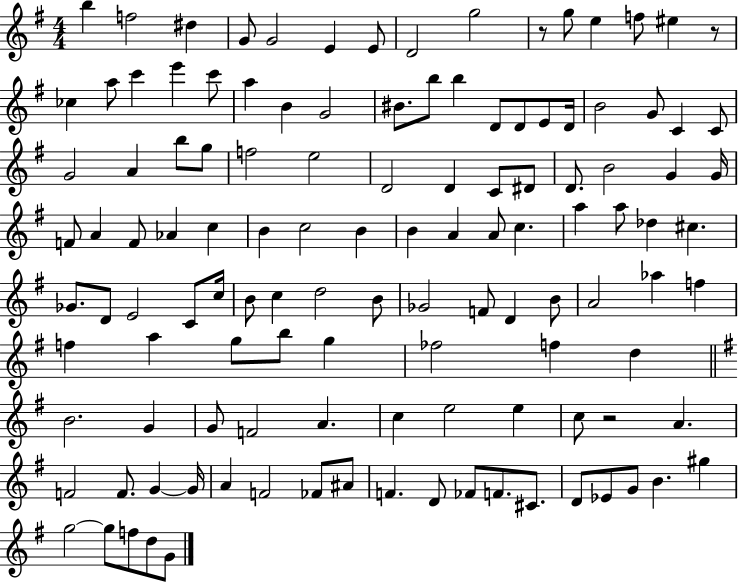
{
  \clef treble
  \numericTimeSignature
  \time 4/4
  \key g \major
  b''4 f''2 dis''4 | g'8 g'2 e'4 e'8 | d'2 g''2 | r8 g''8 e''4 f''8 eis''4 r8 | \break ces''4 a''8 c'''4 e'''4 c'''8 | a''4 b'4 g'2 | bis'8. b''8 b''4 d'8 d'8 e'8 d'16 | b'2 g'8 c'4 c'8 | \break g'2 a'4 b''8 g''8 | f''2 e''2 | d'2 d'4 c'8 dis'8 | d'8. b'2 g'4 g'16 | \break f'8 a'4 f'8 aes'4 c''4 | b'4 c''2 b'4 | b'4 a'4 a'8 c''4. | a''4 a''8 des''4 cis''4. | \break ges'8. d'8 e'2 c'8 c''16 | b'8 c''4 d''2 b'8 | ges'2 f'8 d'4 b'8 | a'2 aes''4 f''4 | \break f''4 a''4 g''8 b''8 g''4 | fes''2 f''4 d''4 | \bar "||" \break \key g \major b'2. g'4 | g'8 f'2 a'4. | c''4 e''2 e''4 | c''8 r2 a'4. | \break f'2 f'8. g'4~ g'16 | a'4 f'2 fes'8 ais'8 | f'4. d'8 fes'8 f'8. cis'8. | d'8 ees'8 g'8 b'4. gis''4 | \break g''2~ g''8 f''8 d''8 g'8 | \bar "|."
}